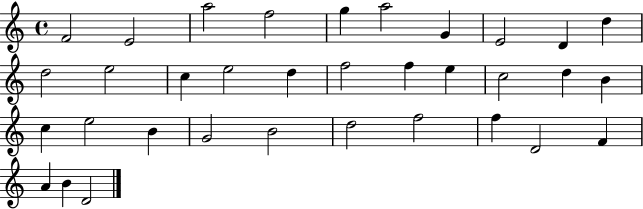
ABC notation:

X:1
T:
M:C
L:1/8
K:C
F4 E4 | a4 f4 | g2 a4 G2 | E4 D2 d2 |
d4 e4 | c2 e4 d2 | f4 f2 e2 | c4 d2 B2 |
c2 e4 B2 | G4 B4 | d4 f4 | f2 D4 F2 |
A2 B2 D4 |]